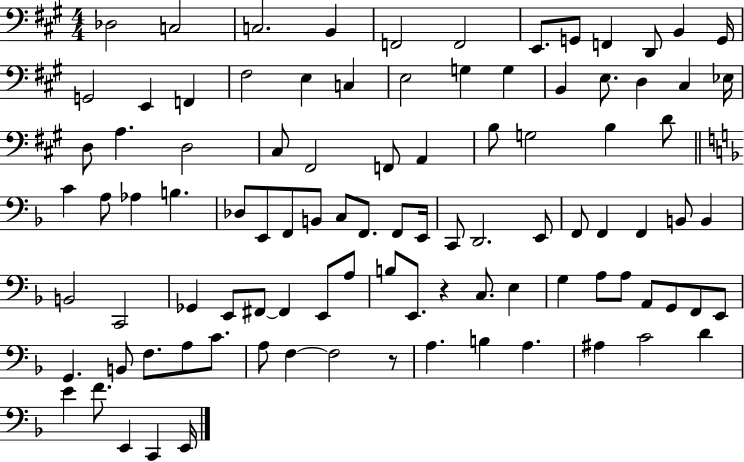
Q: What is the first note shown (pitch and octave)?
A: Db3